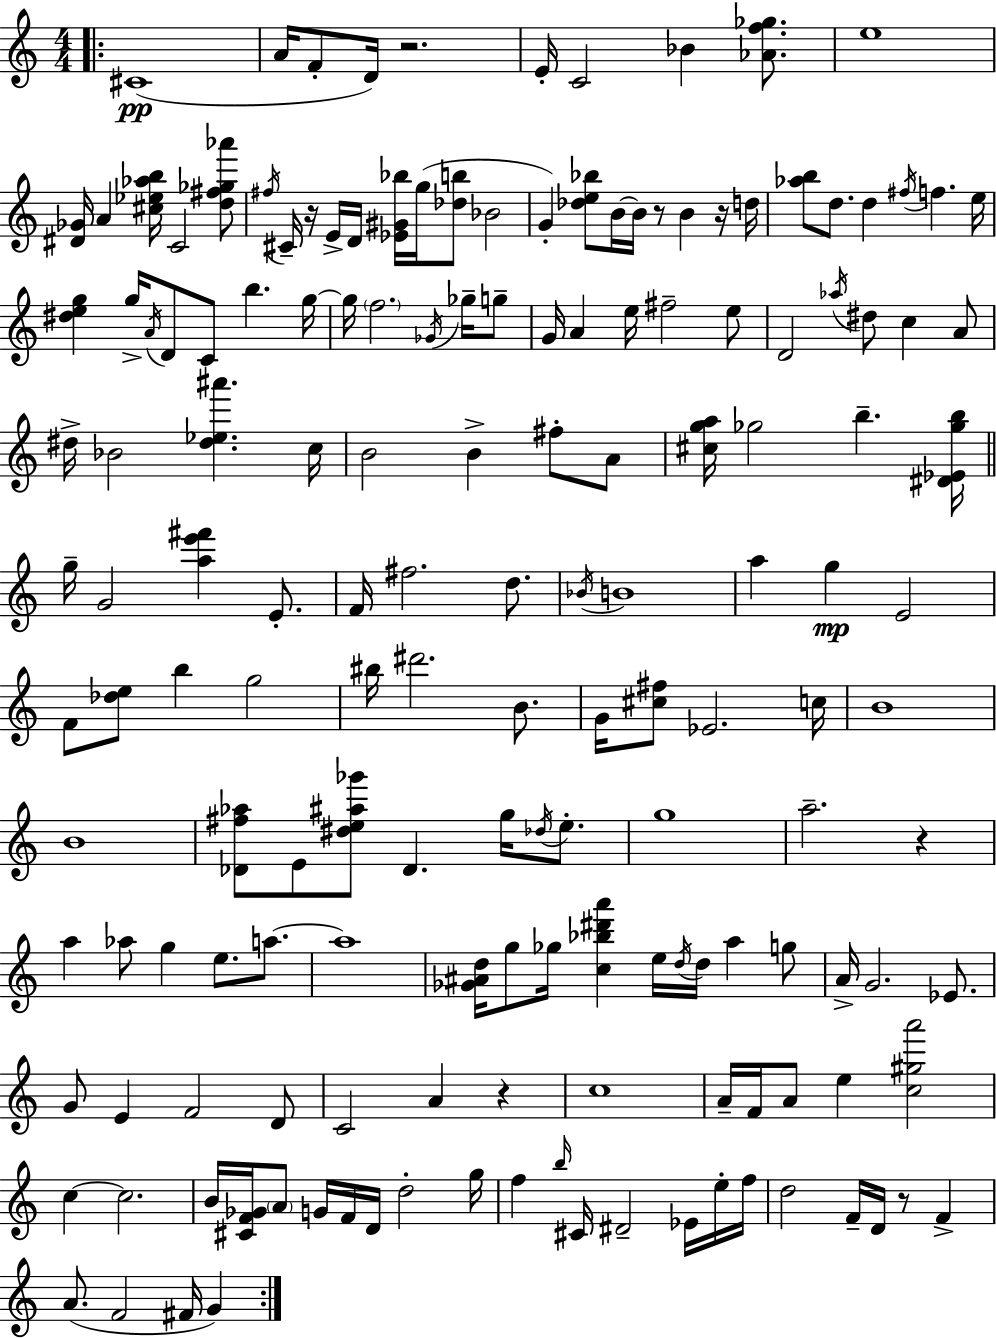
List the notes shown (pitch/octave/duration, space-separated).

C#4/w A4/s F4/e D4/s R/h. E4/s C4/h Bb4/q [Ab4,F5,Gb5]/e. E5/w [D#4,Gb4]/s A4/q [C#5,Eb5,Ab5,B5]/s C4/h [D5,F#5,Gb5,Ab6]/e {F#5/s} C#4/s R/s E4/s D4/s [Eb4,G#4,Bb5]/s G5/s [Db5,B5]/e Bb4/h G4/q [Db5,E5,Bb5]/e B4/s B4/s R/e B4/q R/s D5/s [Ab5,B5]/e D5/e. D5/q {F#5/s} F5/q. E5/s [D#5,E5,G5]/q G5/s {A4/s} D4/e C4/e B5/q. G5/s G5/s F5/h. {Gb4/s} Gb5/s G5/e G4/s A4/q E5/s F#5/h E5/e D4/h {Ab5/s} D#5/e C5/q A4/e D#5/s Bb4/h [D#5,Eb5,A#6]/q. C5/s B4/h B4/q F#5/e A4/e [C#5,G5,A5]/s Gb5/h B5/q. [D#4,Eb4,Gb5,B5]/s G5/s G4/h [A5,E6,F#6]/q E4/e. F4/s F#5/h. D5/e. {Bb4/s} B4/w A5/q G5/q E4/h F4/e [Db5,E5]/e B5/q G5/h B#5/s D#6/h. B4/e. G4/s [C#5,F#5]/e Eb4/h. C5/s B4/w B4/w [Db4,F#5,Ab5]/e E4/e [D#5,E5,A#5,Gb6]/e Db4/q. G5/s {Db5/s} E5/e. G5/w A5/h. R/q A5/q Ab5/e G5/q E5/e. A5/e. A5/w [Gb4,A#4,D5]/s G5/e Gb5/s [C5,Bb5,D#6,A6]/q E5/s {D5/s} D5/s A5/q G5/e A4/s G4/h. Eb4/e. G4/e E4/q F4/h D4/e C4/h A4/q R/q C5/w A4/s F4/s A4/e E5/q [C5,G#5,A6]/h C5/q C5/h. B4/s [C#4,F4,Gb4]/s A4/e G4/s F4/s D4/s D5/h G5/s F5/q {B5/s} C#4/s D#4/h Eb4/s E5/s F5/s D5/h F4/s D4/s R/e F4/q A4/e. F4/h F#4/s G4/q